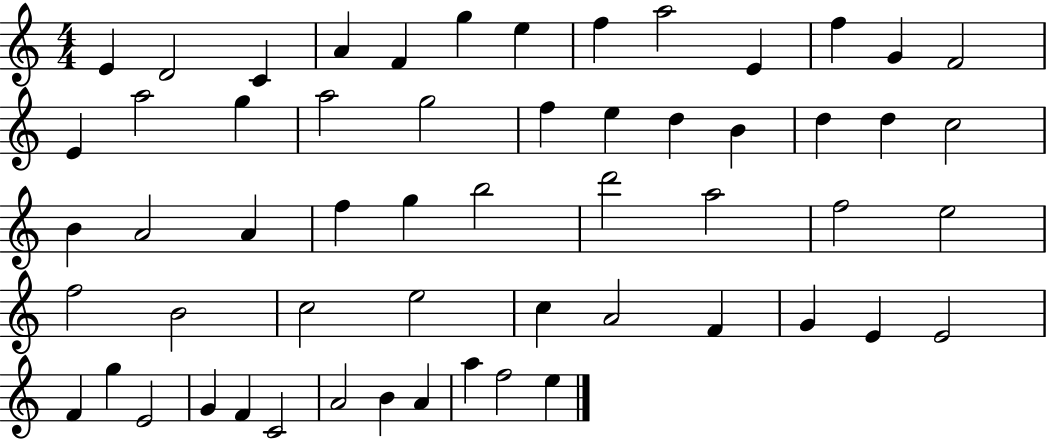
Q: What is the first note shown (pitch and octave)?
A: E4